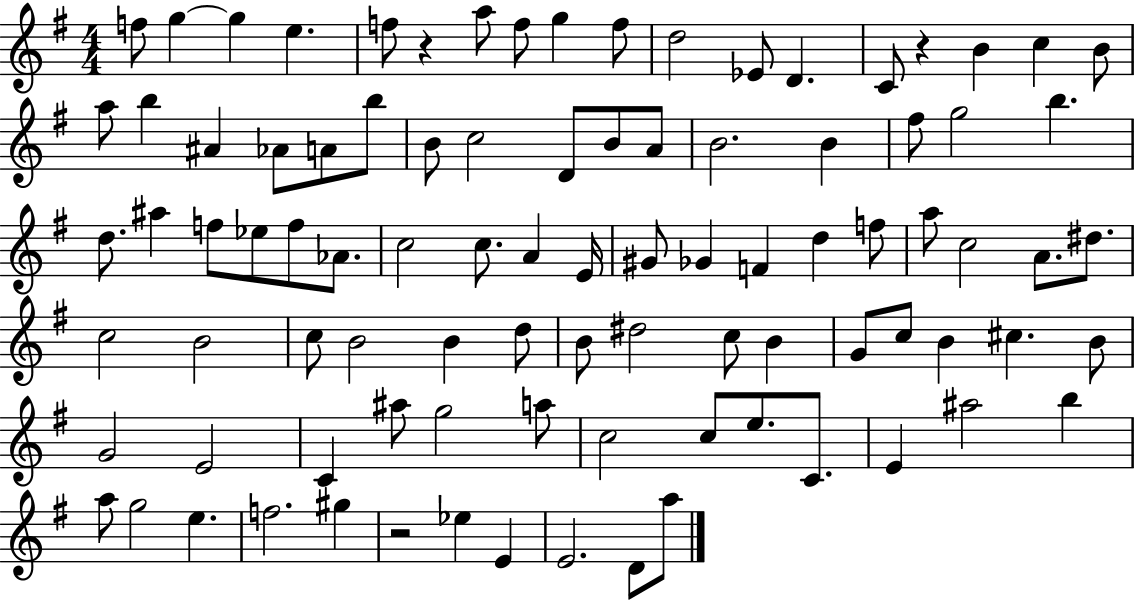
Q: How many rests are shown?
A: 3